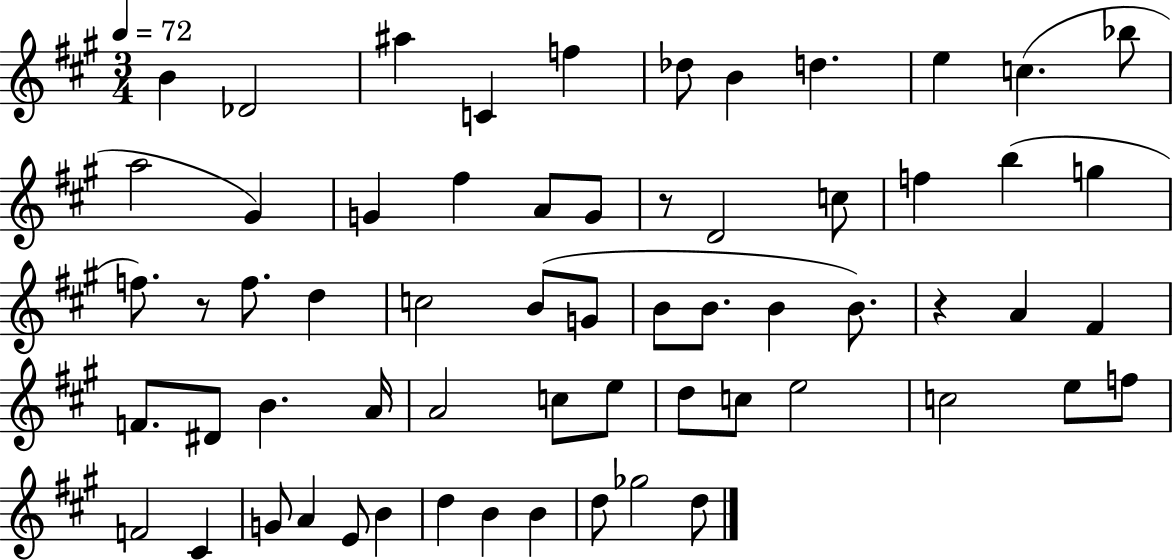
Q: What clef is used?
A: treble